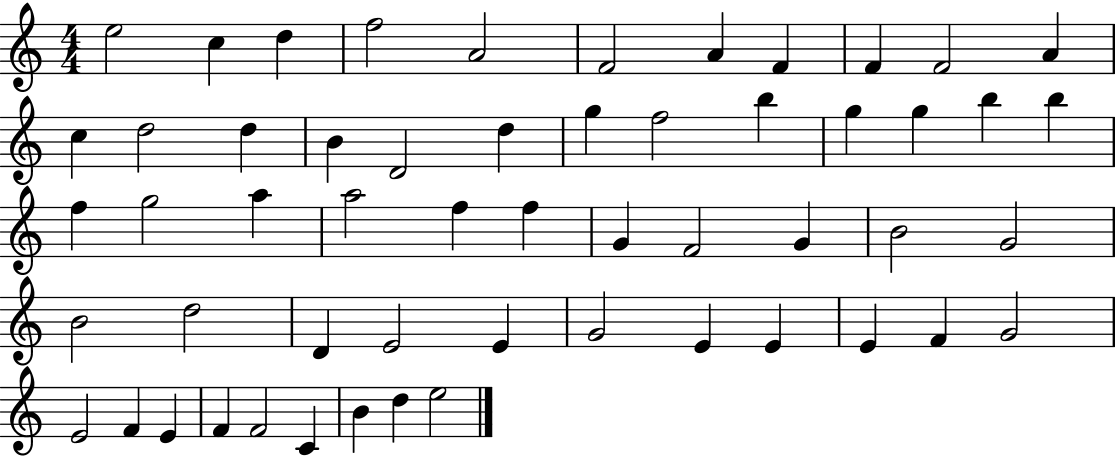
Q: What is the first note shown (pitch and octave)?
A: E5